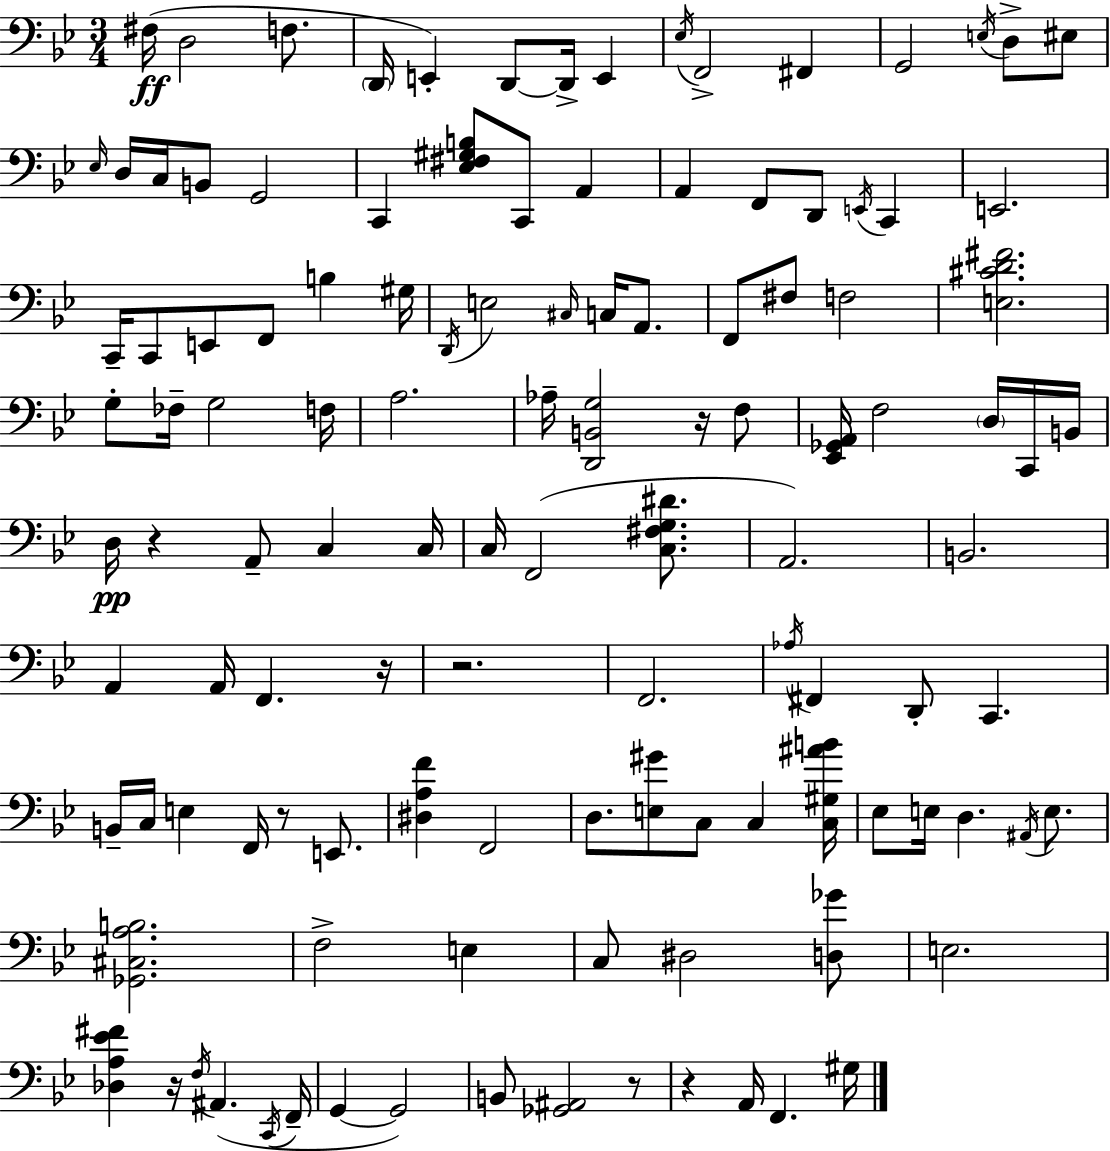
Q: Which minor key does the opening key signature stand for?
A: G minor